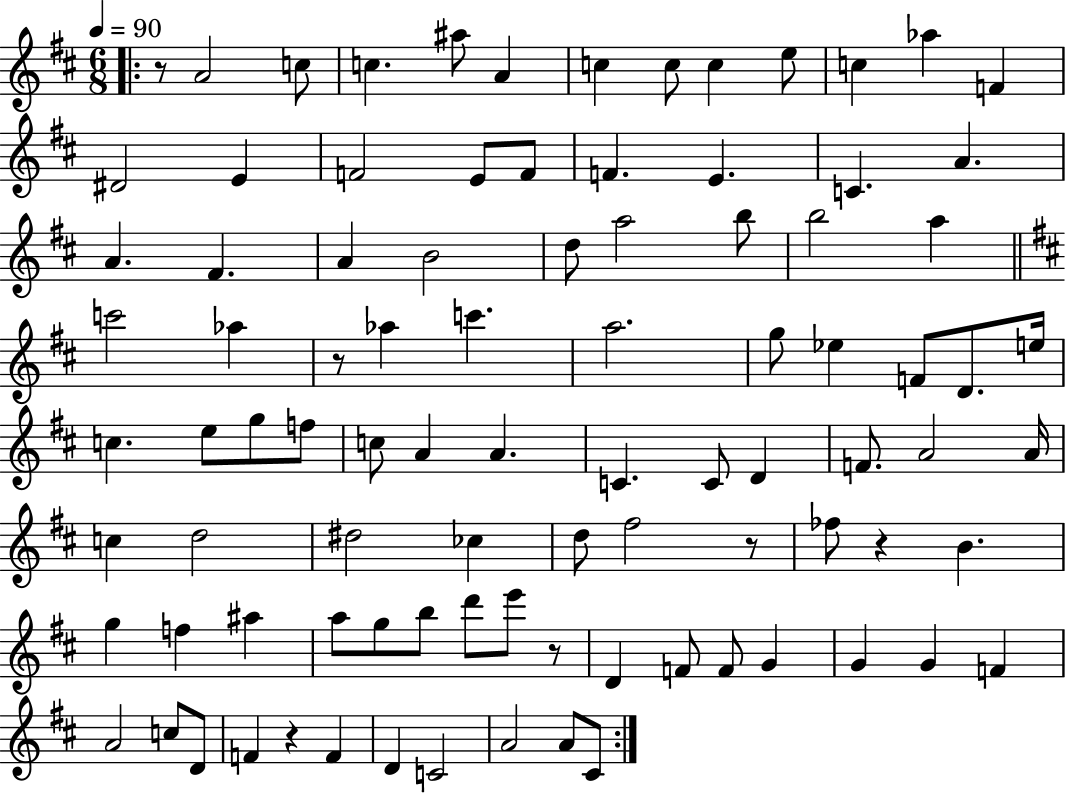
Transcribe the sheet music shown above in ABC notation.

X:1
T:
M:6/8
L:1/8
Q:1/4=90
K:D
|: z A4 =c | =c3 ^a =A2 | =c2 =c =c2 e | =c2 _a2 =F2 |
^D4 E2 | =F4 E =F | =F3 E3 | =C3 A3 |
A3 F3 | A2 B4 | d a4 b | b4 a2 ||
K:D
=c'4 _a2 | z _a2 =c'3 | a6 | g _e2 =F D3/2 =e/2 |
=c3 e g =f | =c A2 A3 | =C3 =C D2 | =F3/2 A4 A/2 |
=c2 d4 | ^d4 _c2 | d f4 z | _f z2 B3 |
g2 =f2 ^a2 | a g b d' e' z | D2 =F =F G2 | G2 G2 =F2 |
A4 =c D | =F2 z2 =F2 | D2 =C4 | A4 A C :|